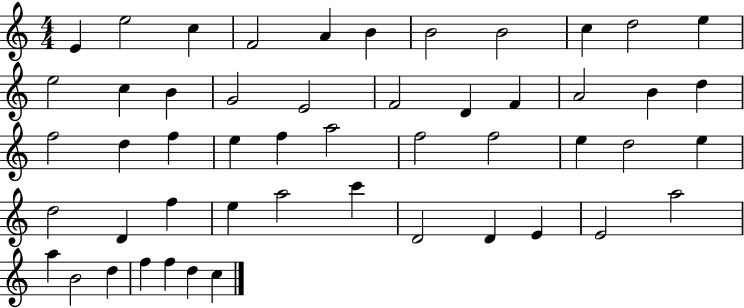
{
  \clef treble
  \numericTimeSignature
  \time 4/4
  \key c \major
  e'4 e''2 c''4 | f'2 a'4 b'4 | b'2 b'2 | c''4 d''2 e''4 | \break e''2 c''4 b'4 | g'2 e'2 | f'2 d'4 f'4 | a'2 b'4 d''4 | \break f''2 d''4 f''4 | e''4 f''4 a''2 | f''2 f''2 | e''4 d''2 e''4 | \break d''2 d'4 f''4 | e''4 a''2 c'''4 | d'2 d'4 e'4 | e'2 a''2 | \break a''4 b'2 d''4 | f''4 f''4 d''4 c''4 | \bar "|."
}